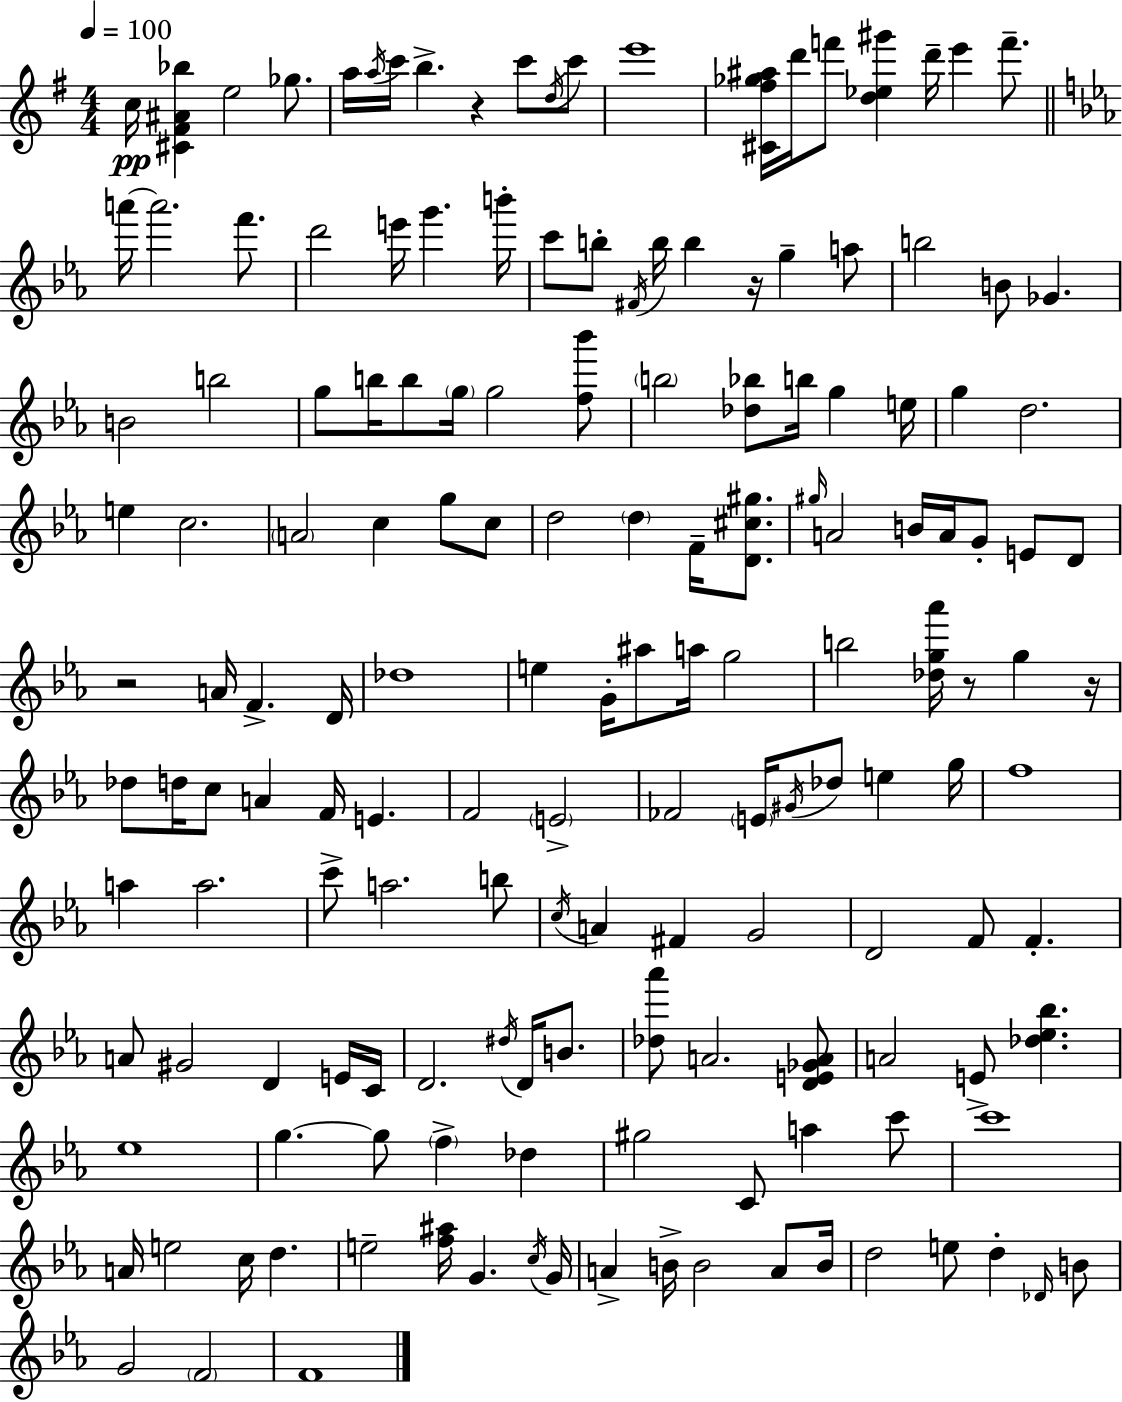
X:1
T:
M:4/4
L:1/8
Q:1/4=100
K:G
!pp!c/2 [^CF^A_b]2 e4 _g3/2 | a/2 {/a/2} c'/2 !accent!b3 z2 c' {/d/2} c' | e'8 | [^Cf_g^a]/2 d'/2 =f' [d_e^g']2 !tenuto!d'/2 =e'2 !tenuto!=f'3/2 ||
K:Cm
=a'/2- =a'6 f'3/2 | d'4 =e'/2 g'3 .=b'/2 | c' .=b {/^F/2} =b/2 =b2 z/2 !tenuto!g2 =a | =b4 =B _G3 |
=B4 =b4 | g =b/2 =b g/2 g4 [f_b'] | =b4 [_d_b] =b/2 g2 =e/2 | g2 d6 |
=e2 c6 | =A4 c2 g c | d4 d2 !tenuto!F/2 [D^c^g]3/2 | {^g/2} =A4 =B/2 =A/2 .=G =E D |
z4 =A/2 !accent!F3 D/2 | _d8 | =e2 .G/2 ^a =a/2 g4 | =b4 [_dga']/2 z g2 z/2 |
_d =d/2 c =A2 F/2 =E3 | F4 !accent!=E4 | _F4 =E/2 {/^G/2} _d =e2 =g/2 | f8 |
=a2 =a6 | !accent!c' =a6 =b | {/c/2} =A2 ^F2 G4 | D4 F .F3 |
=A ^G4 D2 =E/2 C/2 | D6 {/^d/2} =D/2 =B3/2 | [_da'] =A6 [=D=E_G=A] | =A4 !accent!=E [_d_eb]3 |
e8 | g3- g !accent!f2 _d2 | ^g4 C =a2 c' | c'8 |
=A/2 =e4 c/2 d3 | !tenuto!=e4 [f^a]/2 G3 {/c/2} G/2 | !accent!=A2 !accent!=B/2 =B4 =A =B/2 | d4 =e .d2 {_D/2} =B |
G4 F4 | F8 |]